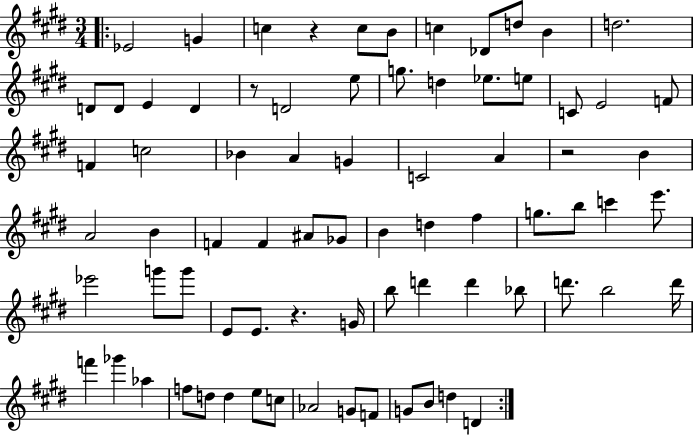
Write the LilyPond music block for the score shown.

{
  \clef treble
  \numericTimeSignature
  \time 3/4
  \key e \major
  \repeat volta 2 { \bar ".|:" ees'2 g'4 | c''4 r4 c''8 b'8 | c''4 des'8 d''8 b'4 | d''2. | \break d'8 d'8 e'4 d'4 | r8 d'2 e''8 | g''8. d''4 ees''8. e''8 | c'8 e'2 f'8 | \break f'4 c''2 | bes'4 a'4 g'4 | c'2 a'4 | r2 b'4 | \break a'2 b'4 | f'4 f'4 ais'8 ges'8 | b'4 d''4 fis''4 | g''8. b''8 c'''4 e'''8. | \break ees'''2 g'''8 g'''8 | e'8 e'8. r4. g'16 | b''8 d'''4 d'''4 bes''8 | d'''8. b''2 d'''16 | \break f'''4 ges'''4 aes''4 | f''8 d''8 d''4 e''8 c''8 | aes'2 g'8 f'8 | g'8 b'8 d''4 d'4 | \break }
}